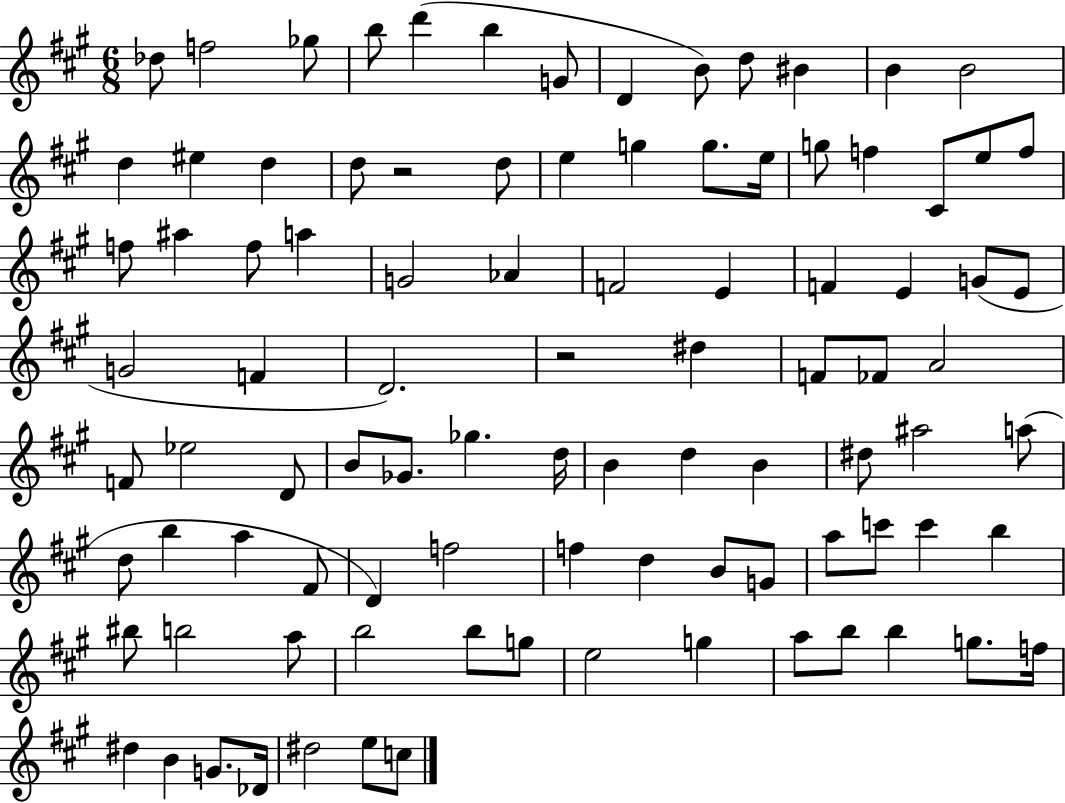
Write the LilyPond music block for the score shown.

{
  \clef treble
  \numericTimeSignature
  \time 6/8
  \key a \major
  des''8 f''2 ges''8 | b''8 d'''4( b''4 g'8 | d'4 b'8) d''8 bis'4 | b'4 b'2 | \break d''4 eis''4 d''4 | d''8 r2 d''8 | e''4 g''4 g''8. e''16 | g''8 f''4 cis'8 e''8 f''8 | \break f''8 ais''4 f''8 a''4 | g'2 aes'4 | f'2 e'4 | f'4 e'4 g'8( e'8 | \break g'2 f'4 | d'2.) | r2 dis''4 | f'8 fes'8 a'2 | \break f'8 ees''2 d'8 | b'8 ges'8. ges''4. d''16 | b'4 d''4 b'4 | dis''8 ais''2 a''8( | \break d''8 b''4 a''4 fis'8 | d'4) f''2 | f''4 d''4 b'8 g'8 | a''8 c'''8 c'''4 b''4 | \break bis''8 b''2 a''8 | b''2 b''8 g''8 | e''2 g''4 | a''8 b''8 b''4 g''8. f''16 | \break dis''4 b'4 g'8. des'16 | dis''2 e''8 c''8 | \bar "|."
}